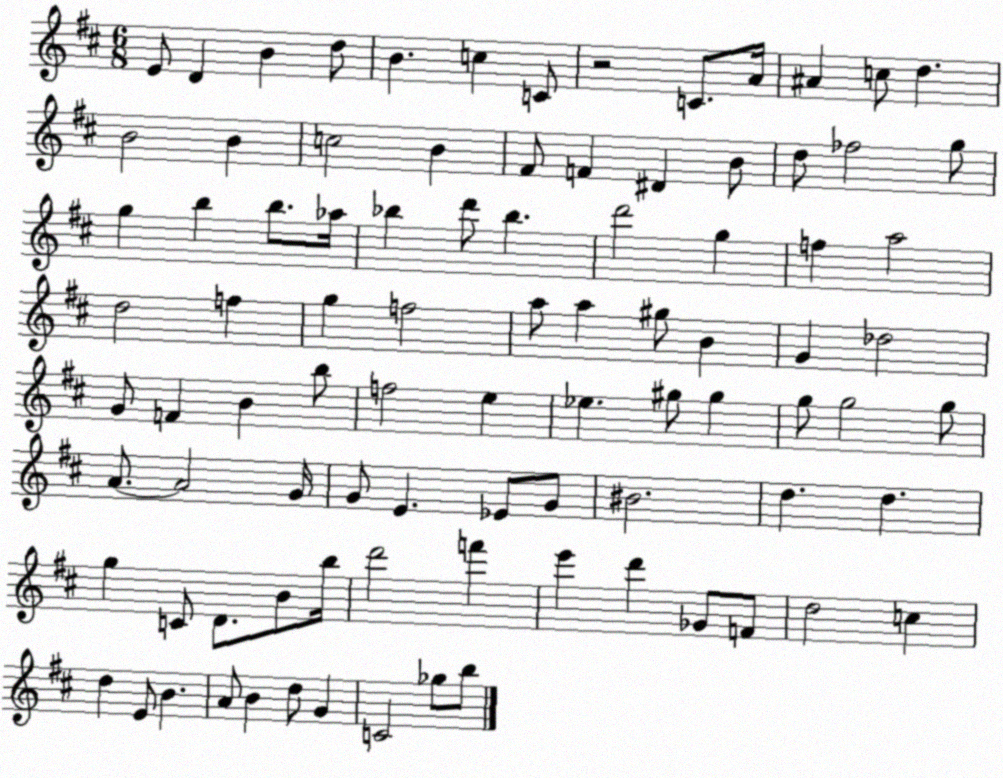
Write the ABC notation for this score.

X:1
T:
M:6/8
L:1/8
K:D
E D2 B2 d | B3 =c2 =C | z4 =C3/2 A/2 | ^A2 =c d3 |
B4 B2 | =c4 B2 | F =F2 ^D2 B | d _f4 g |
g2 b2 b3/2 _a/2 | _b2 d' _b3 | d'4 g2 | =f2 a4 |
d4 =f2 | g2 =f4 | a a2 ^g B2 | G2 _d4 |
G =F2 B2 b | =f4 e2 | _e3 ^g ^g2 | g g4 g |
A3/2- A4 G/2 | G E3 _E G | ^B6 | d3 d3 |
g2 =C D3/2 B b/2 | d'4 =f'2 | e'2 d'2 _G =F | d4 =c2 |
d2 E B3 | A B2 d G2 | =C4 _g b |]